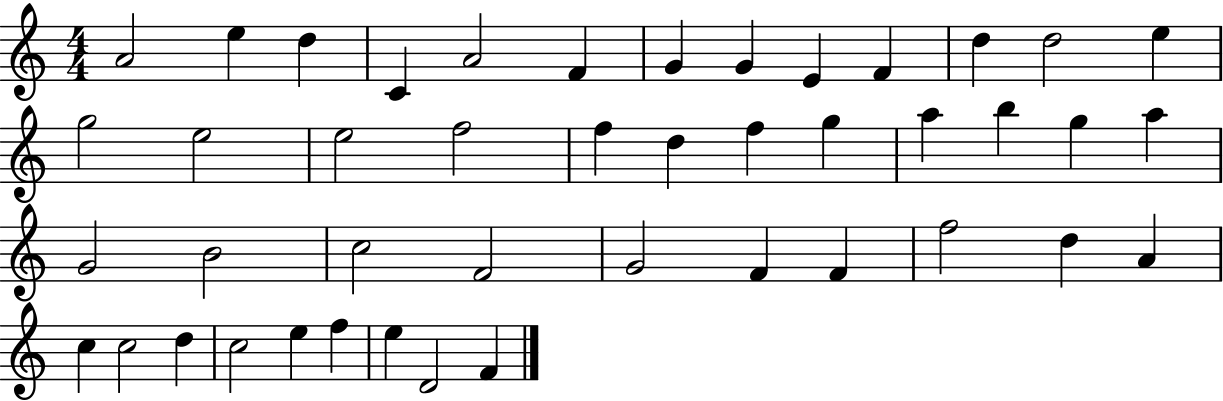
{
  \clef treble
  \numericTimeSignature
  \time 4/4
  \key c \major
  a'2 e''4 d''4 | c'4 a'2 f'4 | g'4 g'4 e'4 f'4 | d''4 d''2 e''4 | \break g''2 e''2 | e''2 f''2 | f''4 d''4 f''4 g''4 | a''4 b''4 g''4 a''4 | \break g'2 b'2 | c''2 f'2 | g'2 f'4 f'4 | f''2 d''4 a'4 | \break c''4 c''2 d''4 | c''2 e''4 f''4 | e''4 d'2 f'4 | \bar "|."
}